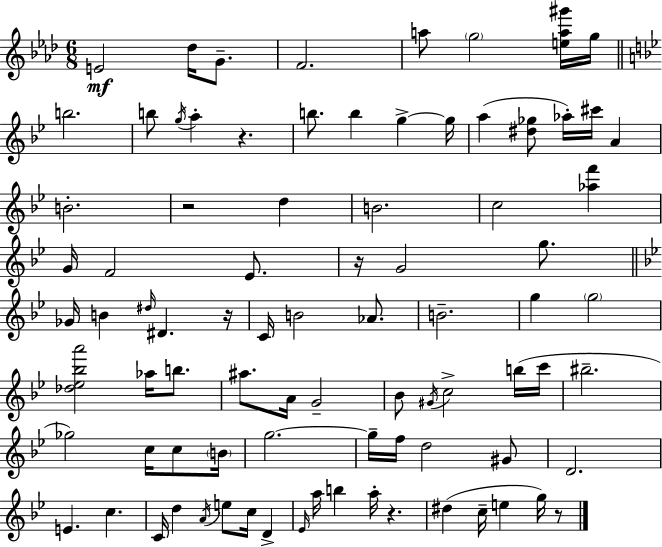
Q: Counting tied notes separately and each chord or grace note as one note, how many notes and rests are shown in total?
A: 85